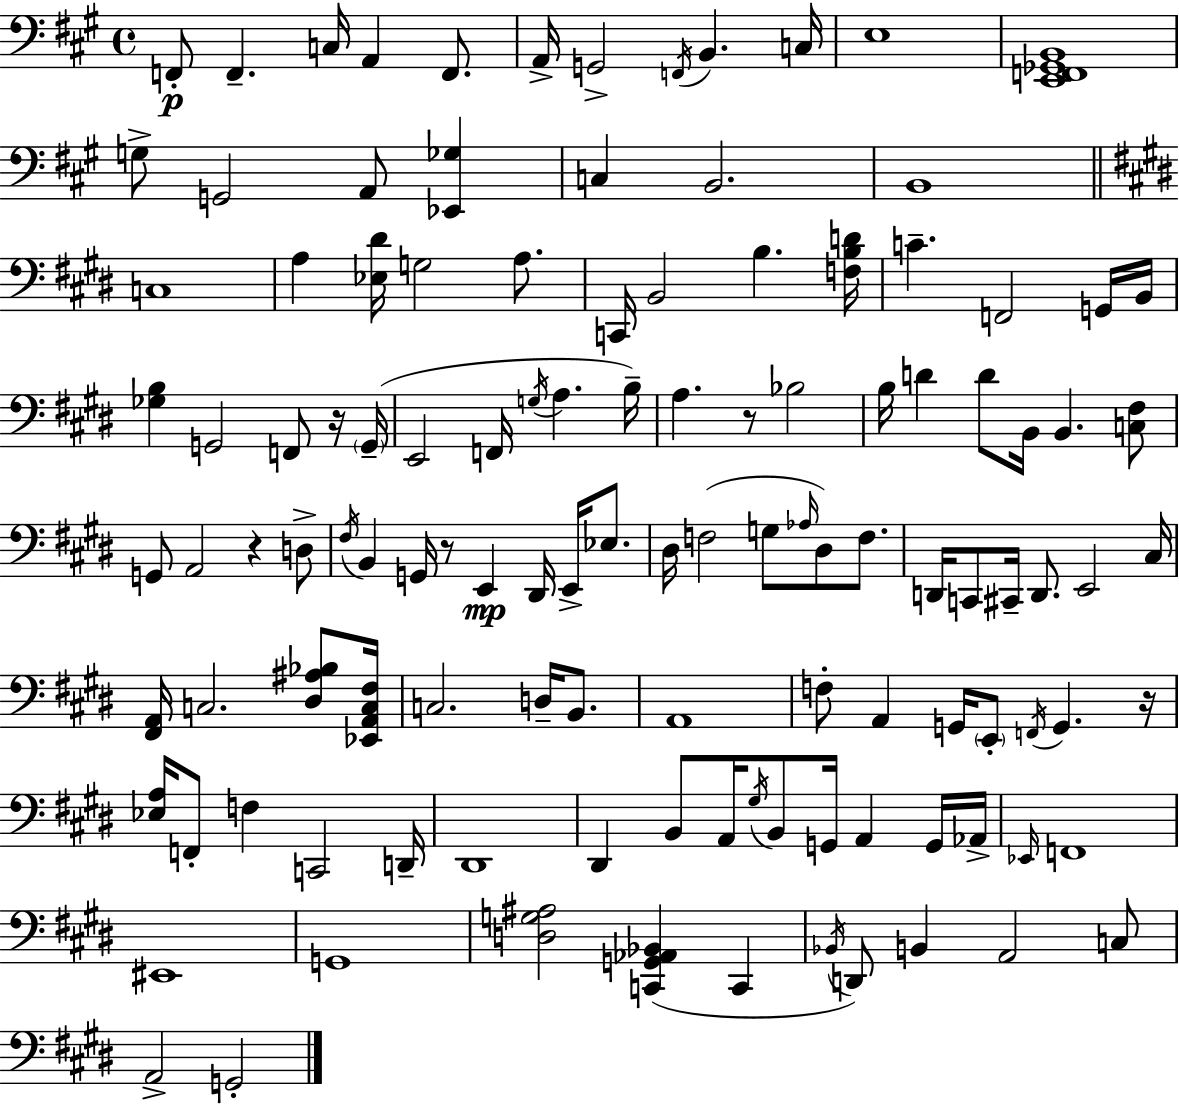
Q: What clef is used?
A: bass